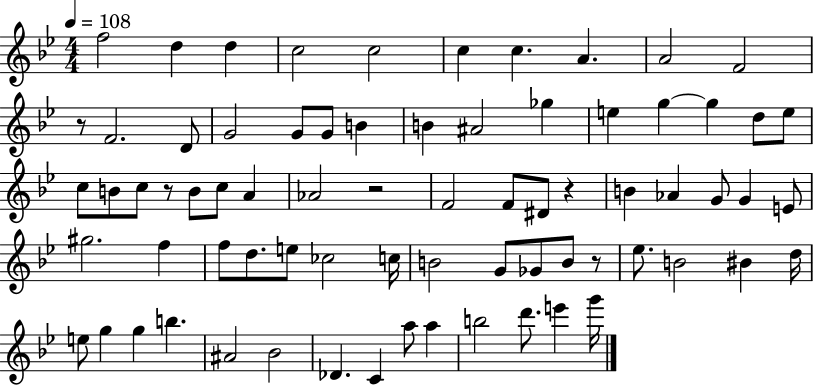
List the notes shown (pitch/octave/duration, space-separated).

F5/h D5/q D5/q C5/h C5/h C5/q C5/q. A4/q. A4/h F4/h R/e F4/h. D4/e G4/h G4/e G4/e B4/q B4/q A#4/h Gb5/q E5/q G5/q G5/q D5/e E5/e C5/e B4/e C5/e R/e B4/e C5/e A4/q Ab4/h R/h F4/h F4/e D#4/e R/q B4/q Ab4/q G4/e G4/q E4/e G#5/h. F5/q F5/e D5/e. E5/e Cb5/h C5/s B4/h G4/e Gb4/e B4/e R/e Eb5/e. B4/h B#4/q D5/s E5/e G5/q G5/q B5/q. A#4/h Bb4/h Db4/q. C4/q A5/e A5/q B5/h D6/e. E6/q G6/s